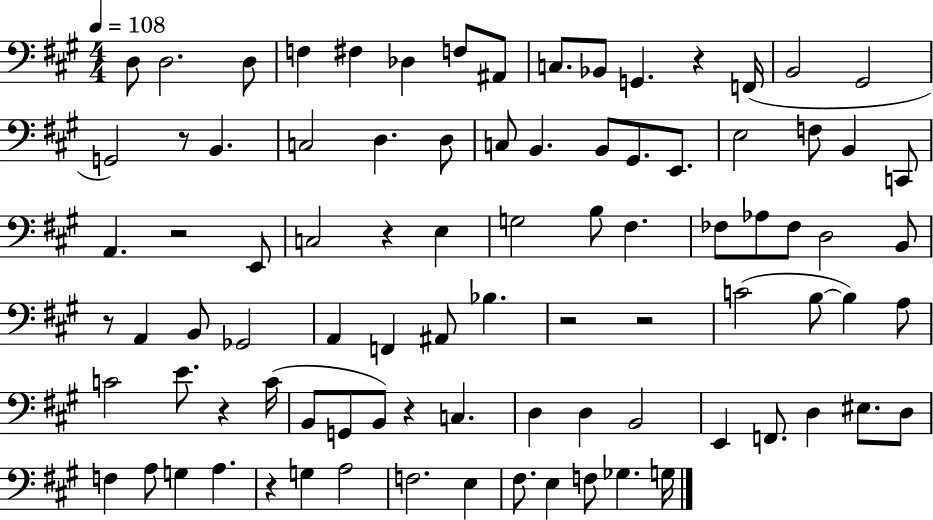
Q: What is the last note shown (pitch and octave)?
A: G3